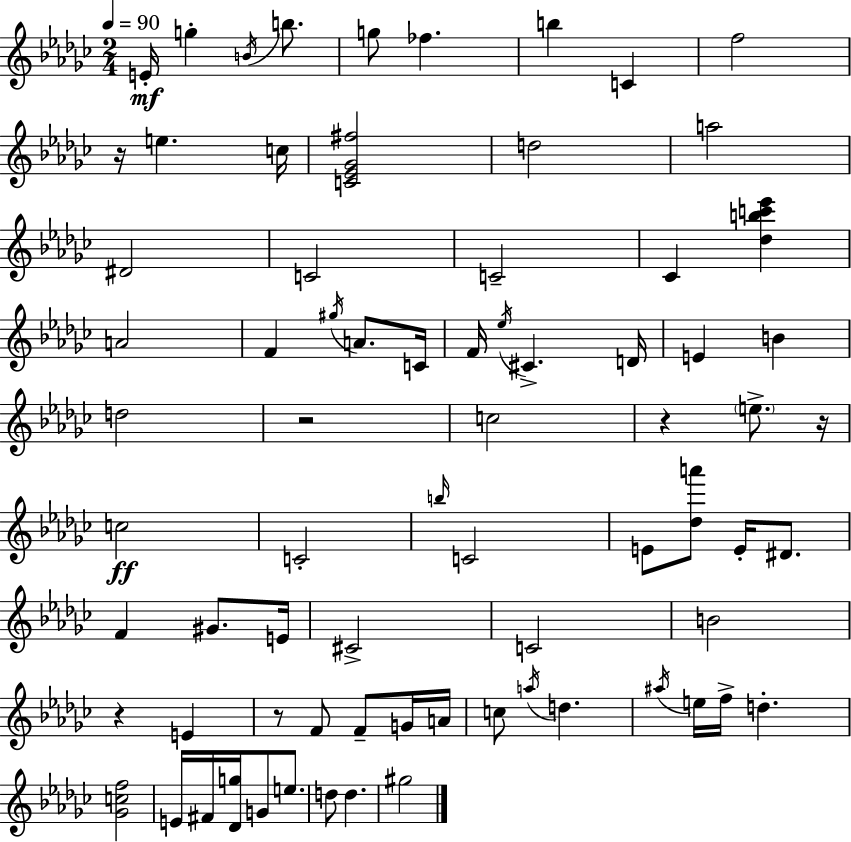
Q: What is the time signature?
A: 2/4